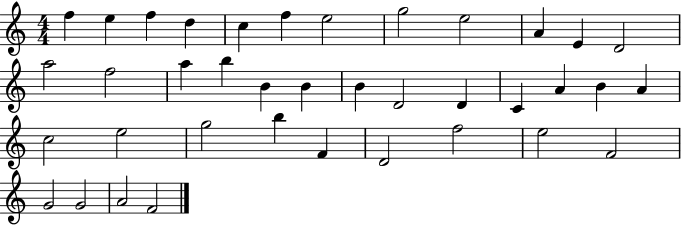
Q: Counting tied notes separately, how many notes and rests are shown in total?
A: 38